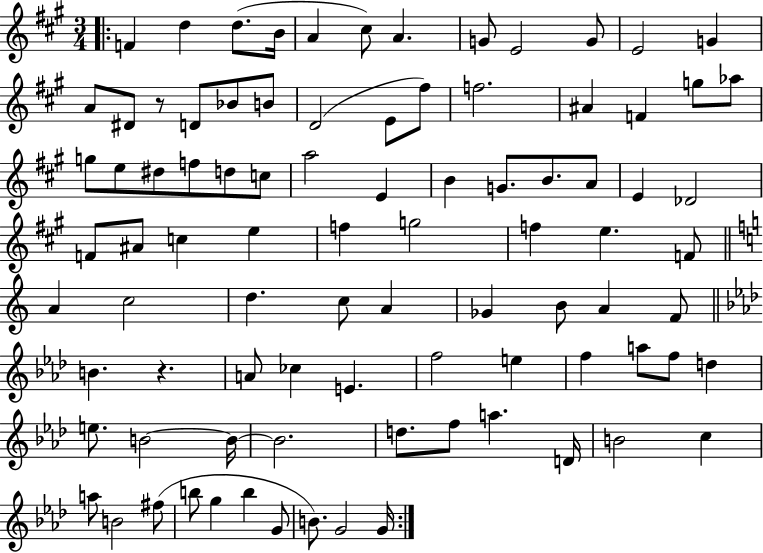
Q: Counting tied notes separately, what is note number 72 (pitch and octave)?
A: D5